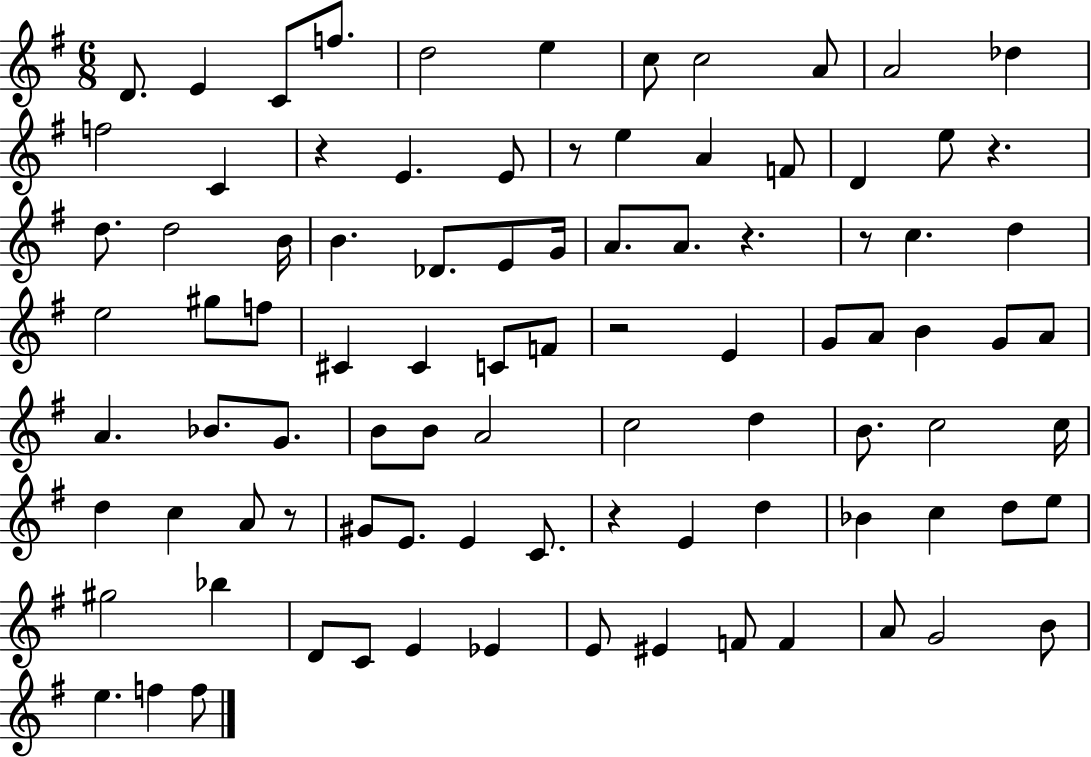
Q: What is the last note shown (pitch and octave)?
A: F5